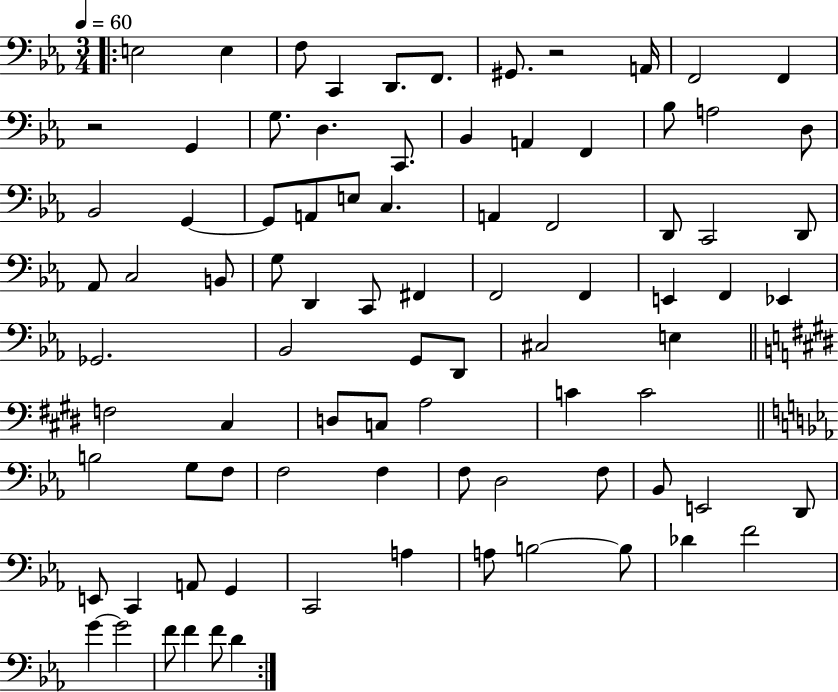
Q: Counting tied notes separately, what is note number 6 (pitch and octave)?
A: F2